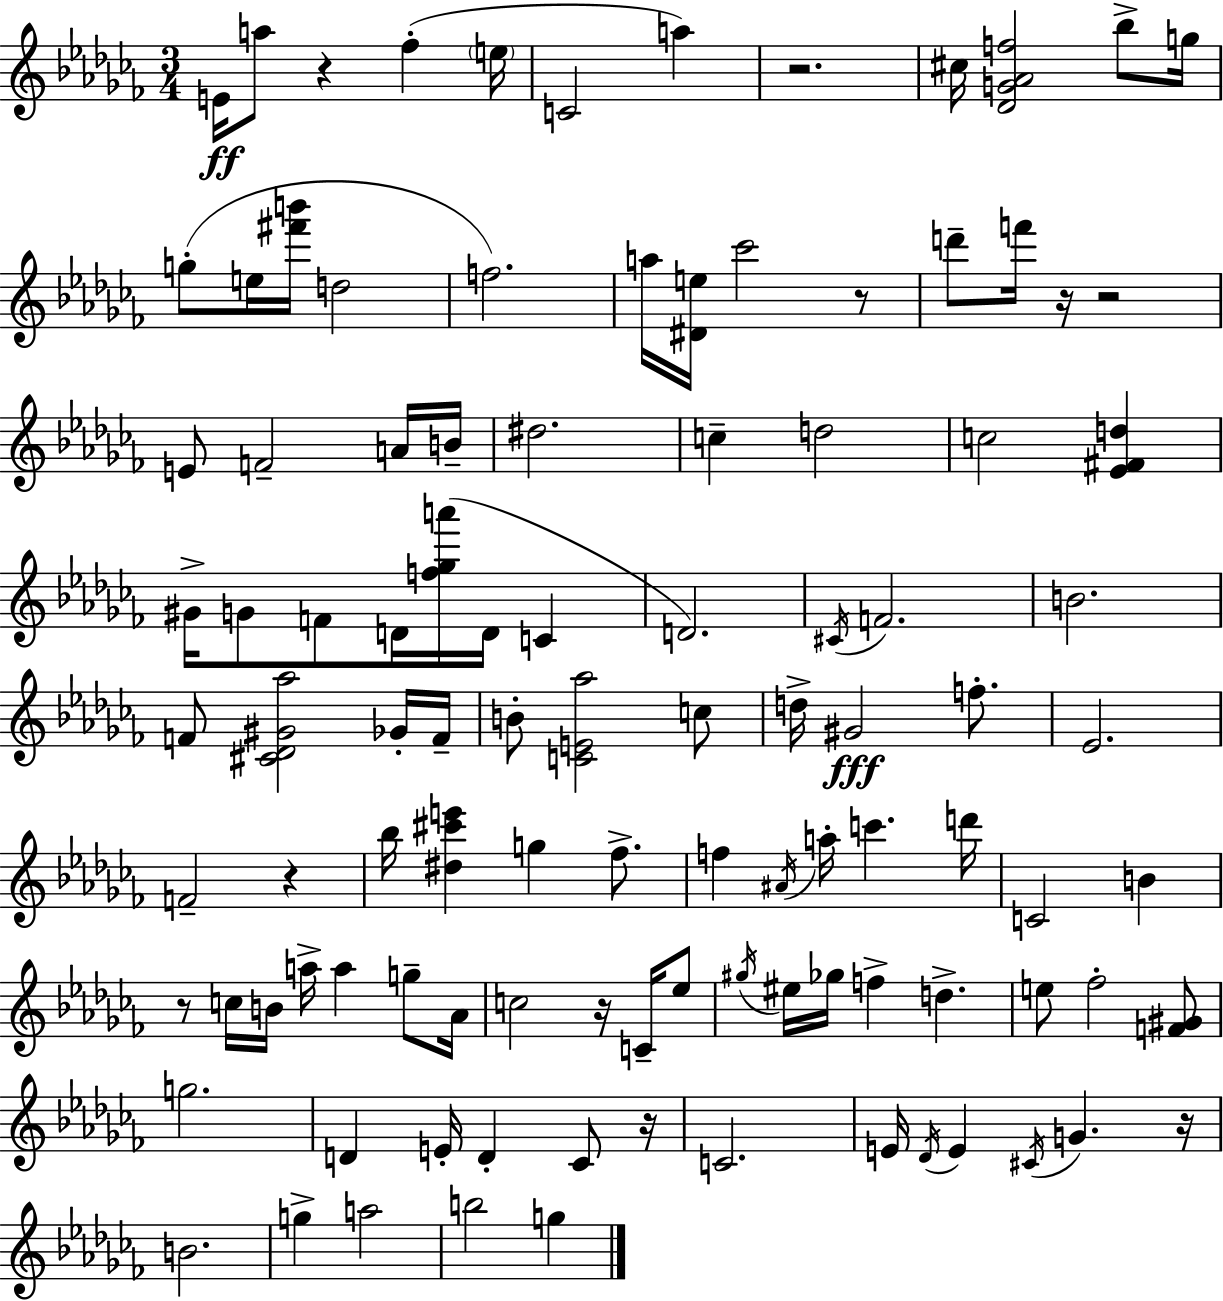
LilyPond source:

{
  \clef treble
  \numericTimeSignature
  \time 3/4
  \key aes \minor
  e'16\ff a''8 r4 fes''4-.( \parenthesize e''16 | c'2 a''4) | r2. | cis''16 <des' g' aes' f''>2 bes''8-> g''16 | \break g''8-.( e''16 <fis''' b'''>16 d''2 | f''2.) | a''16 <dis' e''>16 ces'''2 r8 | d'''8-- f'''16 r16 r2 | \break e'8 f'2-- a'16 b'16-- | dis''2. | c''4-- d''2 | c''2 <ees' fis' d''>4 | \break gis'16-> g'8 f'8 d'16 <f'' ges'' a'''>16( d'16 c'4 | d'2.) | \acciaccatura { cis'16 } f'2. | b'2. | \break f'8 <cis' des' gis' aes''>2 ges'16-. f'16-- | b'8-. <c' e' aes''>2 c''8 | d''16-> gis'2\fff f''8.-. | ees'2. | \break f'2-- r4 | bes''16 <dis'' cis''' e'''>4 g''4 fes''8.-> | f''4 \acciaccatura { ais'16 } a''16-. c'''4. d'''16 | c'2 b'4 | \break r8 c''16 b'16 a''16-> a''4 g''8-- aes'16 | c''2 r16 c'16-- ees''8 | \acciaccatura { gis''16 } eis''16 ges''16 f''4-> d''4.-> | e''8 fes''2-. <f' gis'>8 | \break g''2. | d'4 e'16-. d'4-. ces'8 r16 | c'2. | e'16 \acciaccatura { des'16 } e'4 \acciaccatura { cis'16 } g'4. r16 | \break b'2. | g''4-> a''2 | b''2 g''4 | \bar "|."
}